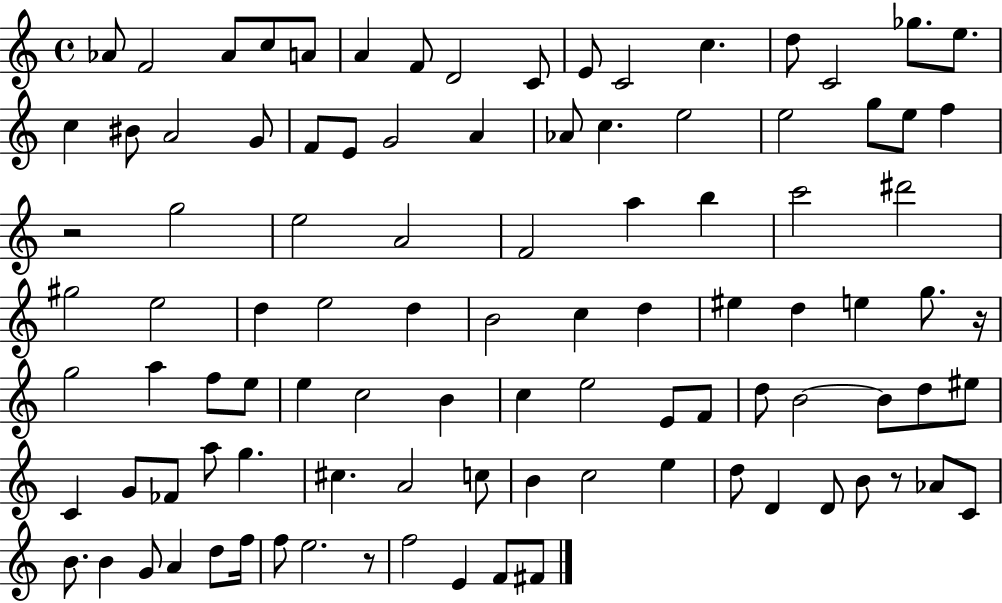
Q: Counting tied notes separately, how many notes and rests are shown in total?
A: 100